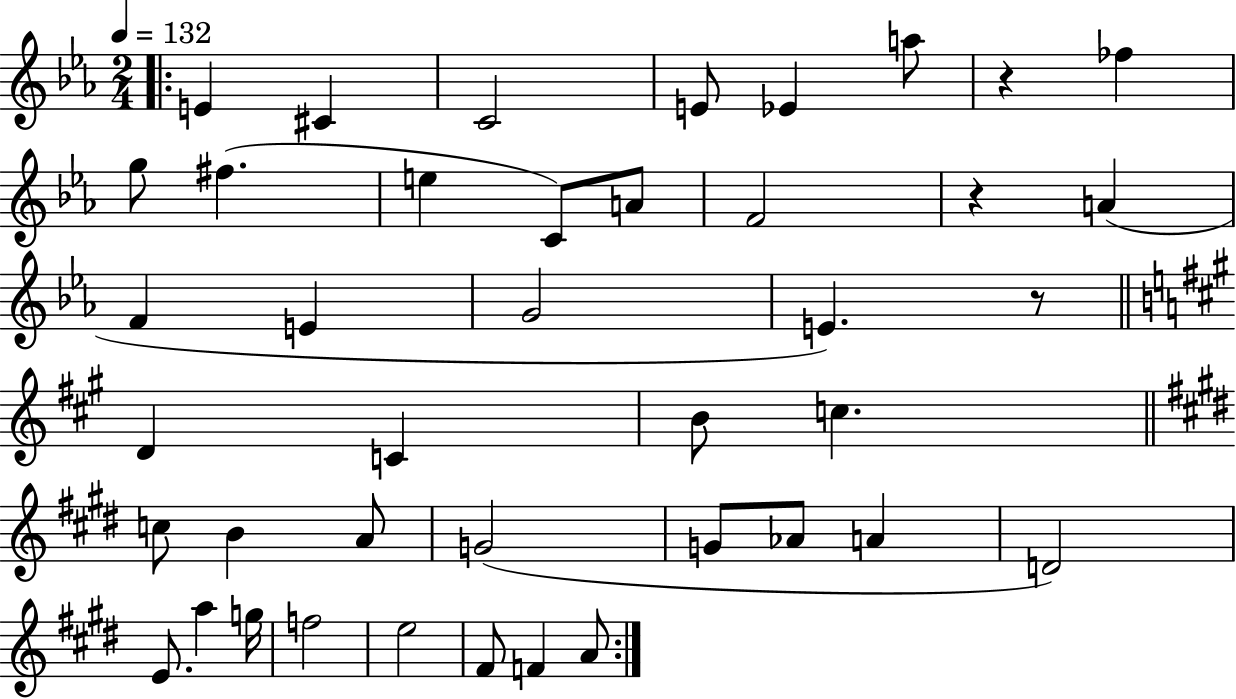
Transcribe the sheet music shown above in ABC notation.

X:1
T:
M:2/4
L:1/8
Q:1/4=132
K:Eb
|: =E2 ^C2 | C4 | =E _E2 =a | z2 _f2 |
g (^f3 | =e2 C) =A | F4 | z2 (=A2 |
F2 =E2 | G4 | =E3) z ||
K:A
D2 =C2 | B =c3 ||
K:E
=c B2 A | (=G4 | =G _A =A2 | =D4) |
E3/2 a2 =g/2 | =f4 | e4 | F =F2 A :|